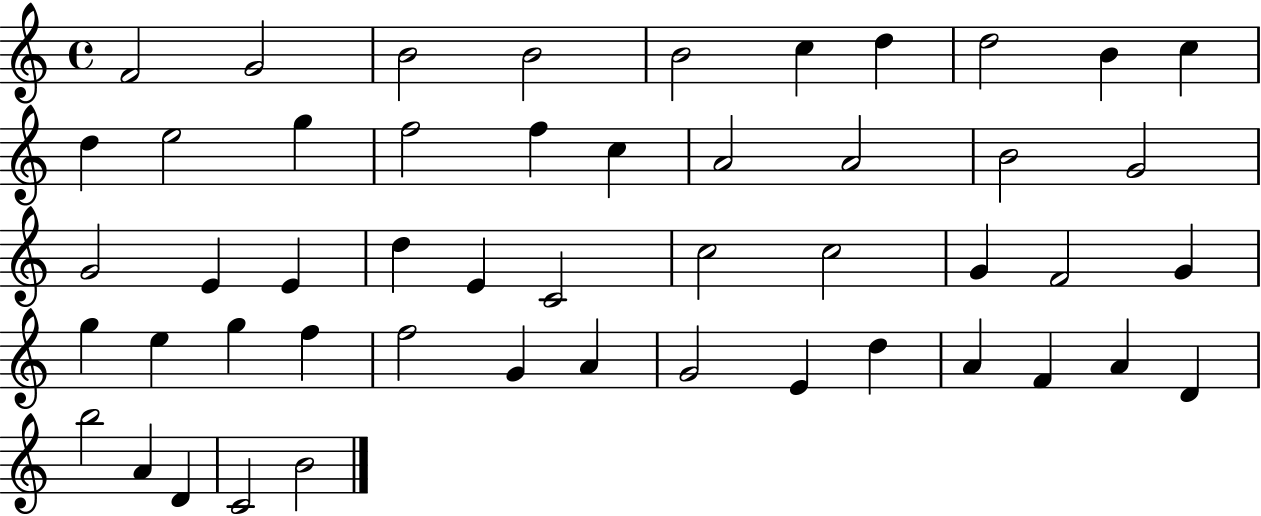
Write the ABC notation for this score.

X:1
T:
M:C
L:1/8
K:C
F4 G4 | B4 B4 | B4 c2 d2 | d4 B2 c2 |
d2 e4 g2 | f4 f2 c2 | A4 A4 | B4 G4 |
G4 E2 E2 | d2 E2 C4 | c4 c4 | G2 F4 G2 |
g2 e2 g2 f2 | f4 G2 A2 | G4 E2 d2 | A2 F2 A2 D2 |
b4 A2 D2 | C4 B4 |]